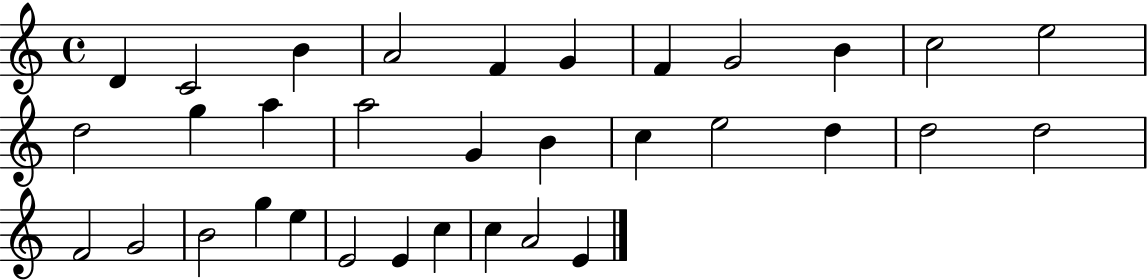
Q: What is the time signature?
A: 4/4